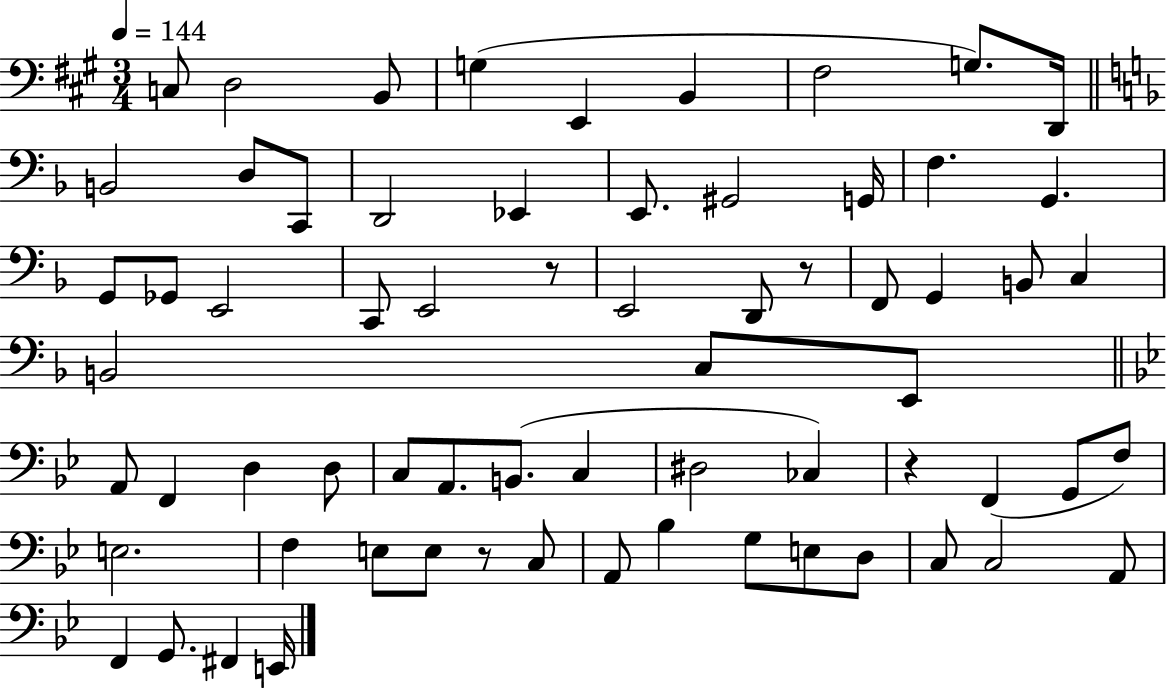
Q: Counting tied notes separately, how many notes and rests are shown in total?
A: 67